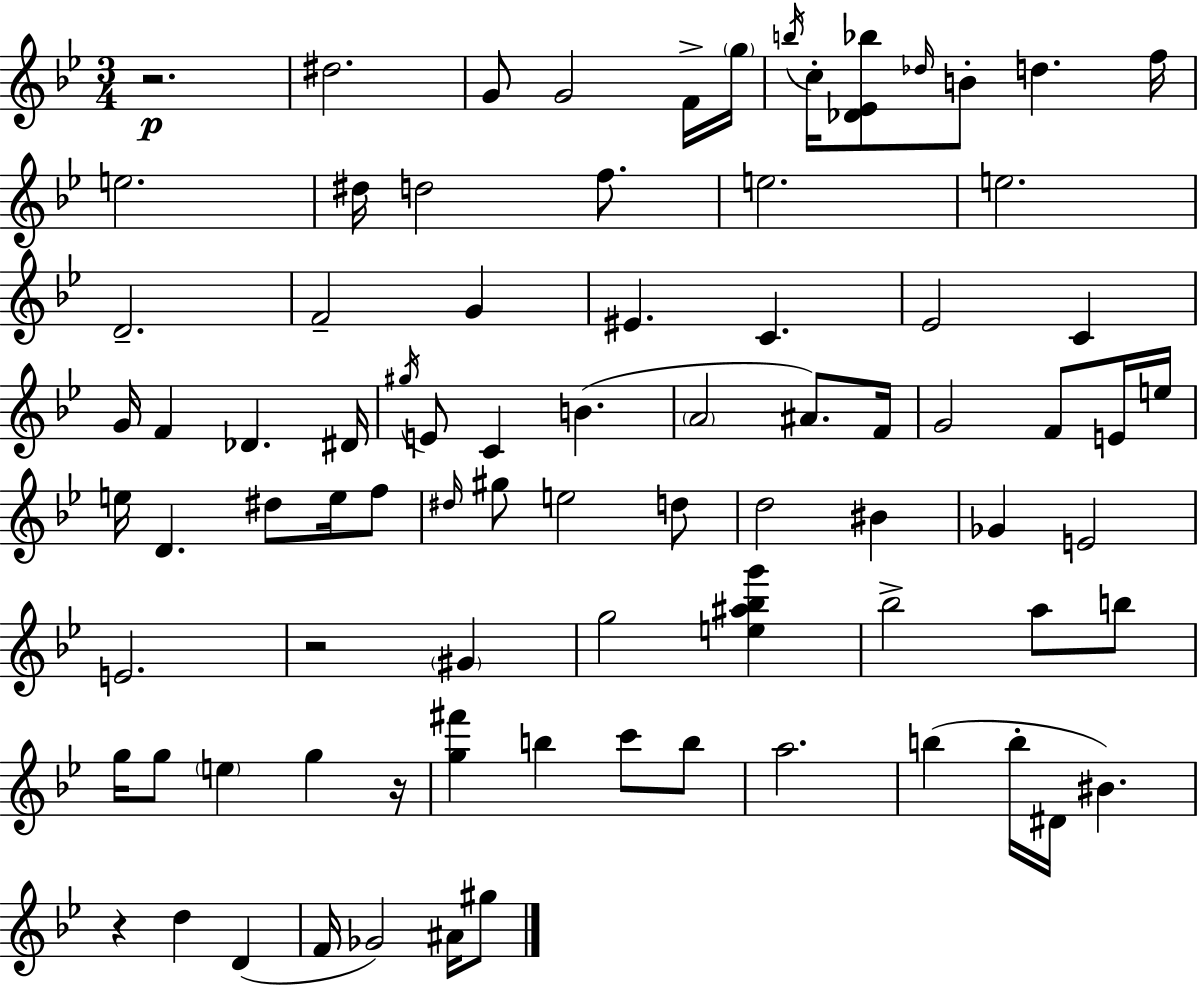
R/h. D#5/h. G4/e G4/h F4/s G5/s {B5/s} C5/s [Db4,Eb4,Bb5]/e {Db5/s} B4/e D5/q. F5/s E5/h. D#5/s D5/h F5/e. E5/h. E5/h. D4/h. F4/h G4/q E#4/q. C4/q. Eb4/h C4/q G4/s F4/q Db4/q. D#4/s {G#5/s} E4/e C4/q B4/q. A4/h A#4/e. F4/s G4/h F4/e E4/s E5/s E5/s D4/q. D#5/e E5/s F5/e {D#5/s} G#5/e E5/h D5/e D5/h B#4/q Gb4/q E4/h E4/h. R/h G#4/q G5/h [E5,A#5,Bb5,G6]/q Bb5/h A5/e B5/e G5/s G5/e E5/q G5/q R/s [G5,F#6]/q B5/q C6/e B5/e A5/h. B5/q B5/s D#4/s B#4/q. R/q D5/q D4/q F4/s Gb4/h A#4/s G#5/e